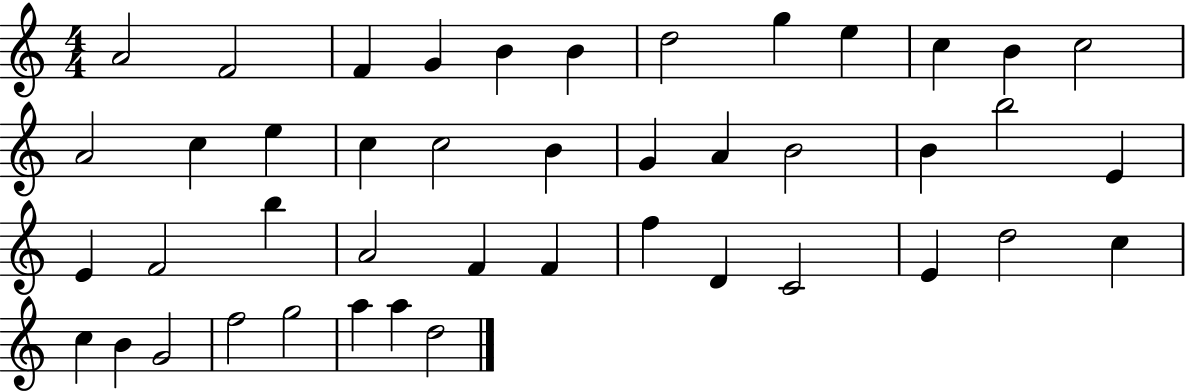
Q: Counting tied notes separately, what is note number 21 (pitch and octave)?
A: B4